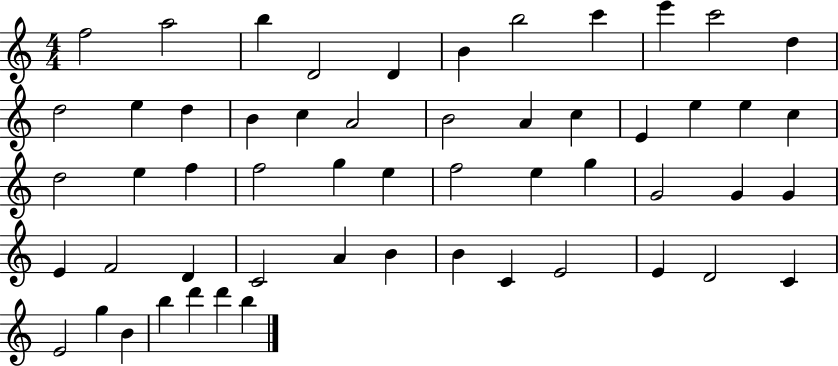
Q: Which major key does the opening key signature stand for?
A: C major